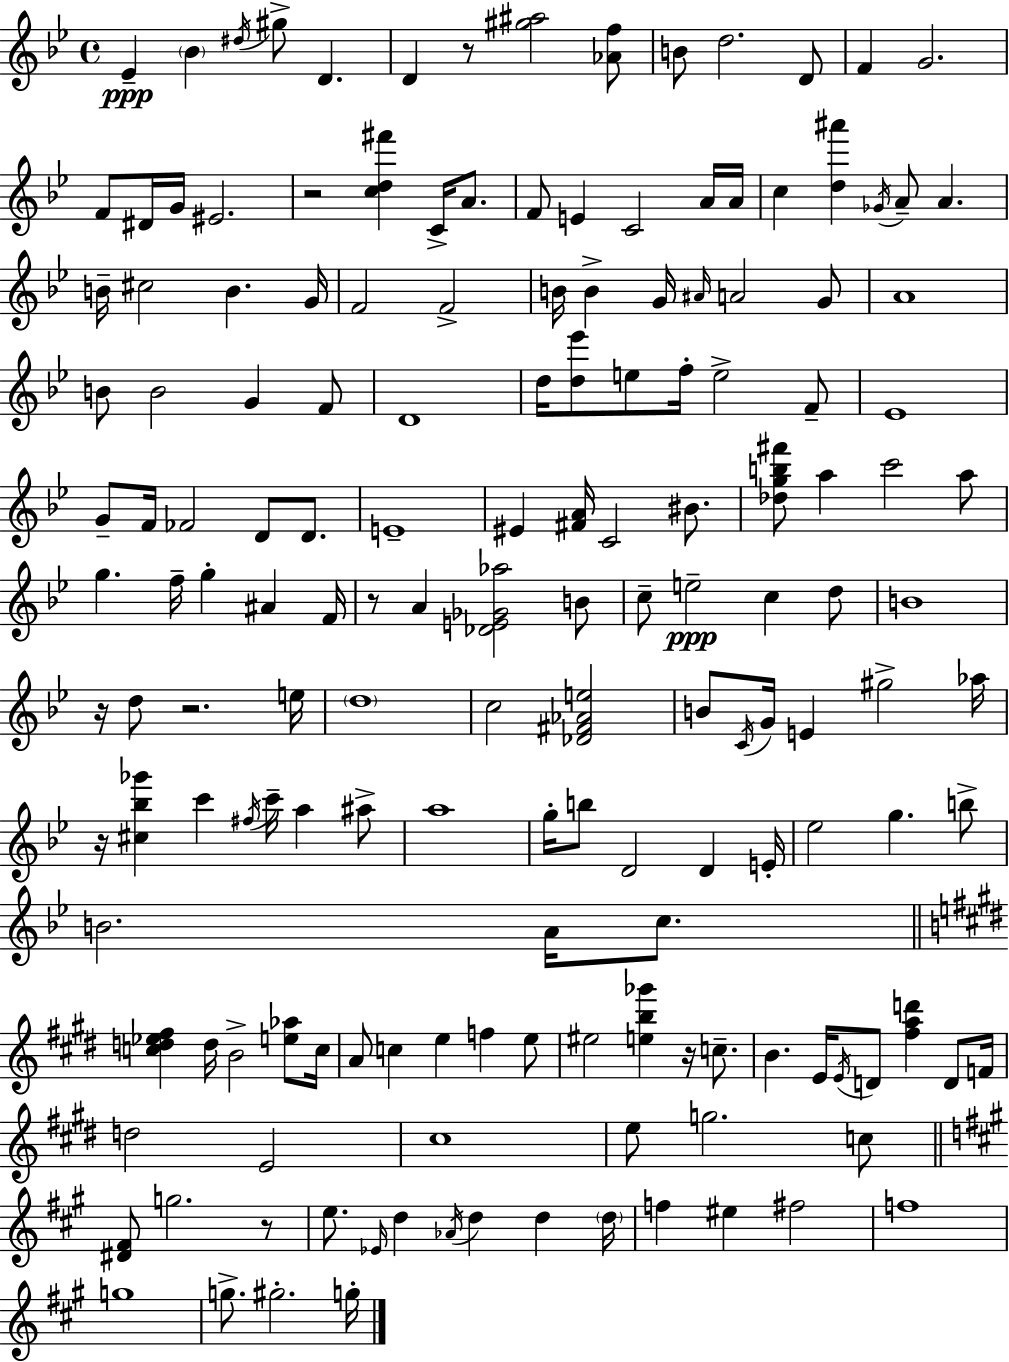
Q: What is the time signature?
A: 4/4